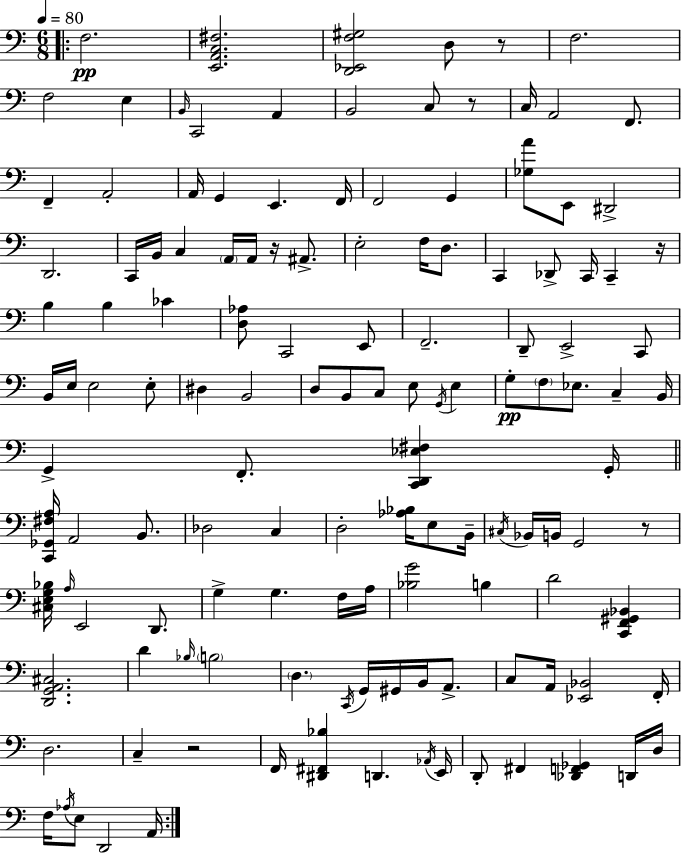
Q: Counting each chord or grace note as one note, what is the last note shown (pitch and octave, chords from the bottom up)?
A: A2